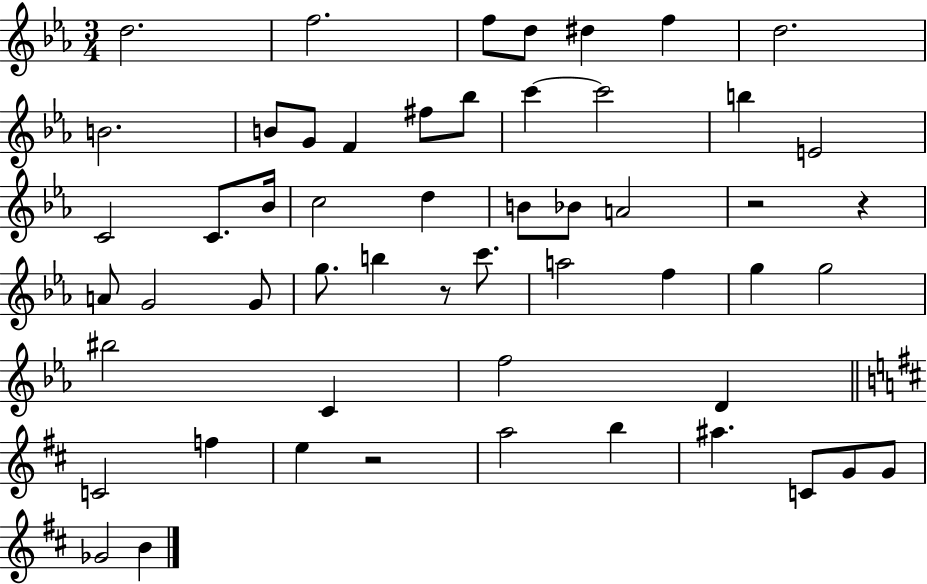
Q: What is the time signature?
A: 3/4